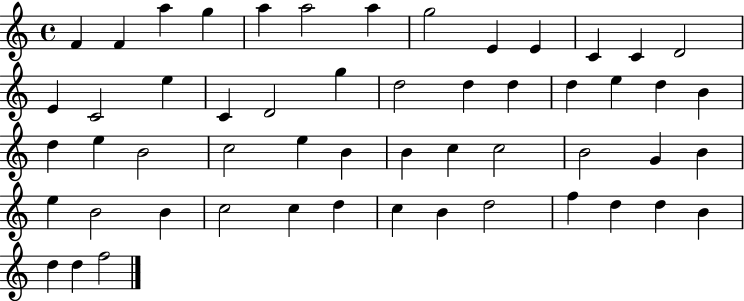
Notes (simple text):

F4/q F4/q A5/q G5/q A5/q A5/h A5/q G5/h E4/q E4/q C4/q C4/q D4/h E4/q C4/h E5/q C4/q D4/h G5/q D5/h D5/q D5/q D5/q E5/q D5/q B4/q D5/q E5/q B4/h C5/h E5/q B4/q B4/q C5/q C5/h B4/h G4/q B4/q E5/q B4/h B4/q C5/h C5/q D5/q C5/q B4/q D5/h F5/q D5/q D5/q B4/q D5/q D5/q F5/h